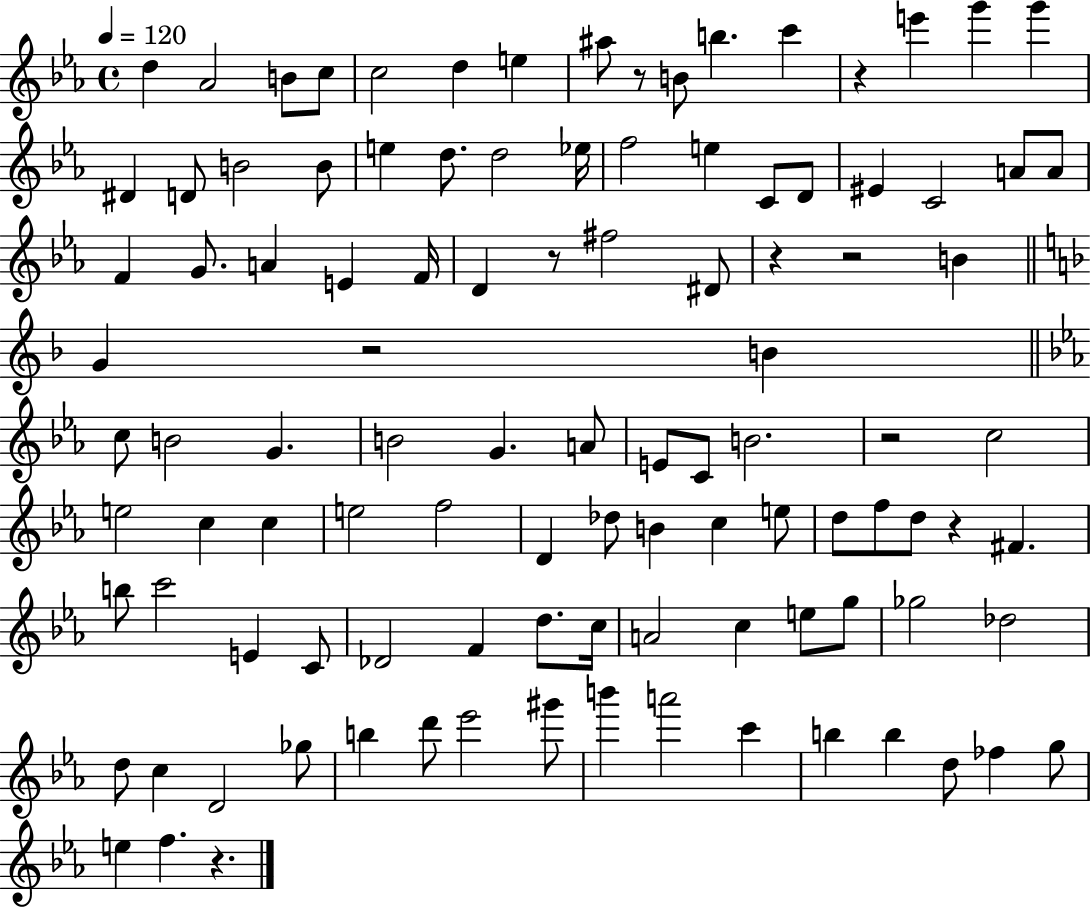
D5/q Ab4/h B4/e C5/e C5/h D5/q E5/q A#5/e R/e B4/e B5/q. C6/q R/q E6/q G6/q G6/q D#4/q D4/e B4/h B4/e E5/q D5/e. D5/h Eb5/s F5/h E5/q C4/e D4/e E#4/q C4/h A4/e A4/e F4/q G4/e. A4/q E4/q F4/s D4/q R/e F#5/h D#4/e R/q R/h B4/q G4/q R/h B4/q C5/e B4/h G4/q. B4/h G4/q. A4/e E4/e C4/e B4/h. R/h C5/h E5/h C5/q C5/q E5/h F5/h D4/q Db5/e B4/q C5/q E5/e D5/e F5/e D5/e R/q F#4/q. B5/e C6/h E4/q C4/e Db4/h F4/q D5/e. C5/s A4/h C5/q E5/e G5/e Gb5/h Db5/h D5/e C5/q D4/h Gb5/e B5/q D6/e Eb6/h G#6/e B6/q A6/h C6/q B5/q B5/q D5/e Fb5/q G5/e E5/q F5/q. R/q.